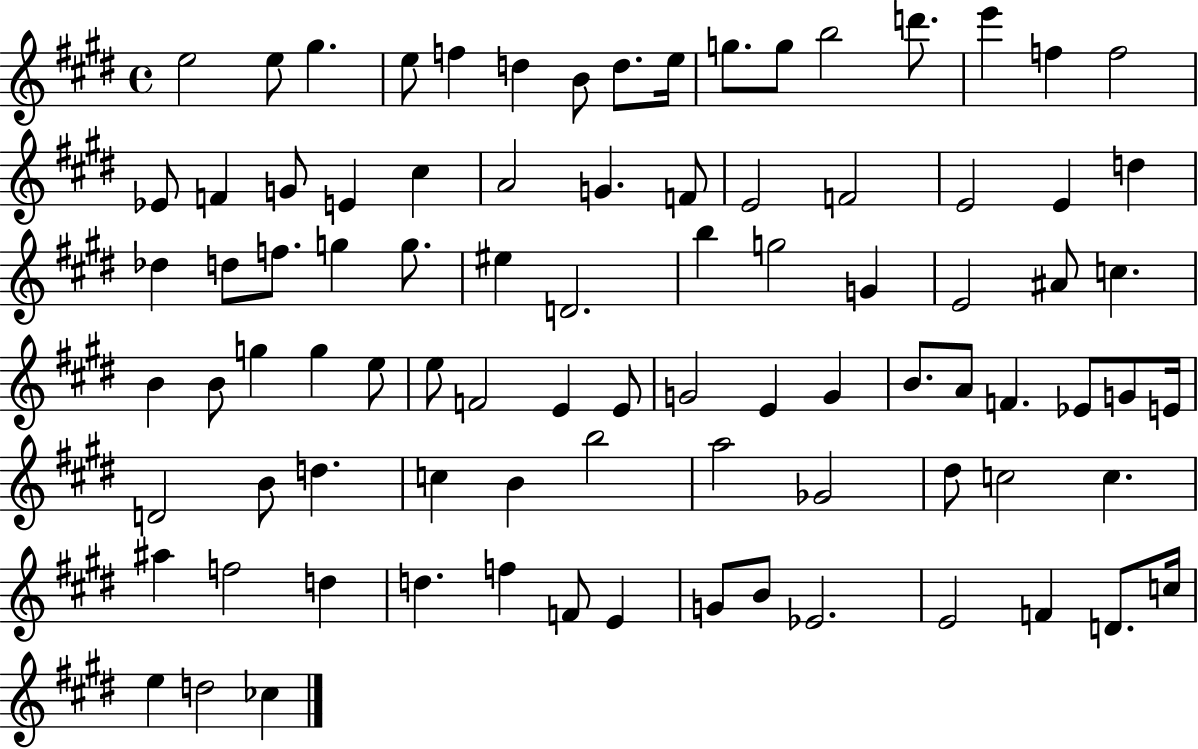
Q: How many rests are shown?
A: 0